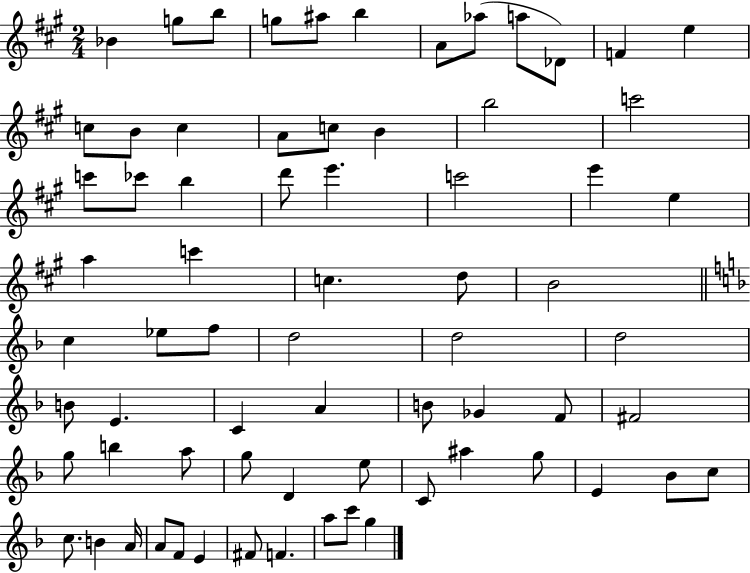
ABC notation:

X:1
T:
M:2/4
L:1/8
K:A
_B2 =g =b | =g ^a b2 | A (_a =a _D) | =F2 e2 |
=c B =c2 | A =c B2 | b4 | =c'4 |
=c' _c' b2 | d' e'3 | =c'4 | e'2 e2 |
a2 =c'2 | =c3 d | B4 ||
K:Dm
c2 _e f | d4 | d4 | d4 |
=B E3 | C2 A2 | =B _G2 F | ^F4 |
g =b2 a | g D2 e | C ^a2 g | E2 B c |
c3/2 =B2 A/2 | A F E2 | ^F =F3 | a c' g2 |]